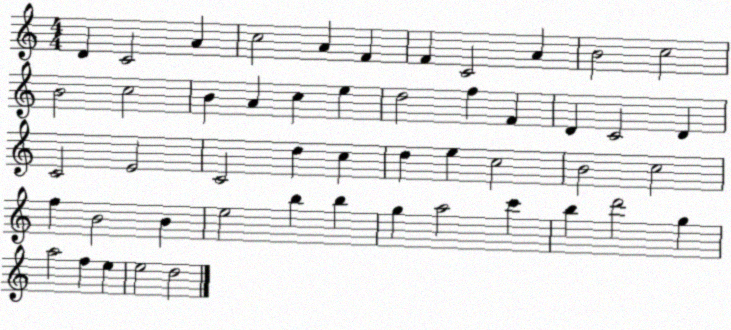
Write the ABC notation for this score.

X:1
T:
M:4/4
L:1/8
K:C
D2 C4 A2 | c4 A2 F2 | F2 C4 A2 | B4 c4 |
B4 c4 | B2 A2 c2 e2 | d4 f2 F2 | D2 C4 D2 |
C4 E4 | C4 d2 c2 | d2 e2 c4 | B4 c4 |
f2 B4 B2 | e4 b2 b2 | g2 a4 c'2 | b2 d'4 g2 |
a4 f2 e2 | e4 d4 |]